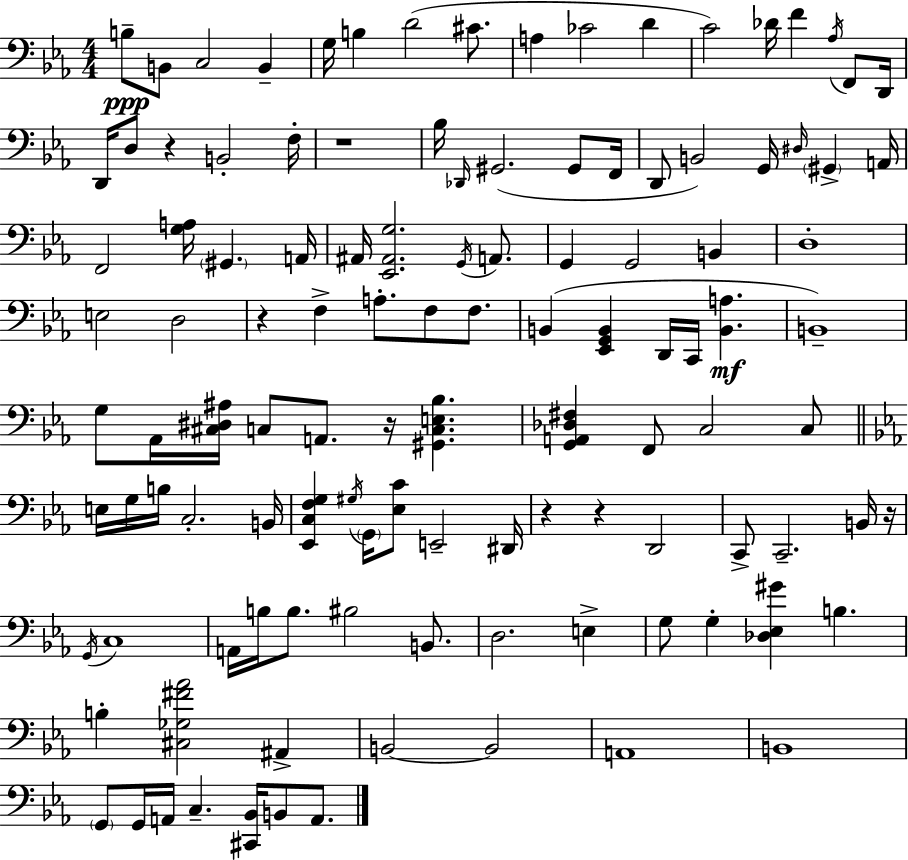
X:1
T:
M:4/4
L:1/8
K:Cm clef=bass
!ppp!!tenuto!=B, =B,, C,4 !tenuto!=B,,2 | G,/2 =B,2 (D4 ^C3/2 | =A,2 _C4 D2 | C4) _D/2 F2 {/A,/2} F,, =D,,/2 |
D,,/2 D, z2 .=B,,4 .F,/2 | z8 | B,/2 {_D,,/2} (^G,,6 ^G,, F,,/2 | D,, =B,,4) G,,/2 {^D,/2} !accent!^G,,2 =A,,/2 |
F,,4 [G,=A,]/2 ^G,,3 =A,,/2 | ^A,,/2 [E,,^A,,G,]6 {/G,,/2} =A,,3/2 | G,,2 G,,4 =B,,2 | .D,8 |
=E,4 D,4 | z2 !accent!F,2 .=A,3/2 F, F,3/2 | (=B,,2 [E,,G,,=B,,]2 D,,/2 C,,/2 !mf![=B,,=A,]3 | !tenuto!=B,,8) |
G, A,,/2 [^C,^D,^A,]/2 =C, =A,,3/2 z/2 [^G,,=C,=E,B,]3 | [G,,=A,,_D,^F,]2 =F,, C,4 C, ||
K:Eb clef=bass
=E,/2 G,/2 =B,/2 .C,6 =B,,/2 | [E,,C,F,G,]2 {/^G,/2} =G,,/2 [E,C] !tenuto!=E,,4 ^D,,/2 | z2 z2 D,,4 | !accent!C,, !tenuto!C,,6 =B,,/2 z/2 |
{/G,,/2} C,8 | =A,,/2 =B,/2 =B,3/2 ^B,4 =B,,3/2 | D,6 !accent!=E,2 | G, .G,2 [_D,E,^G]2 =B,3 |
.=B,2 [^C,_G,^FA]4 !accent!^A,,2 | =B,,4- =B,,4 | =A,,8 | =B,,8 |
G,, G,,/2 =A,,/2 !tenuto!C,3 [^C,,B,,]/2 =B,, =A,,3/2 |]